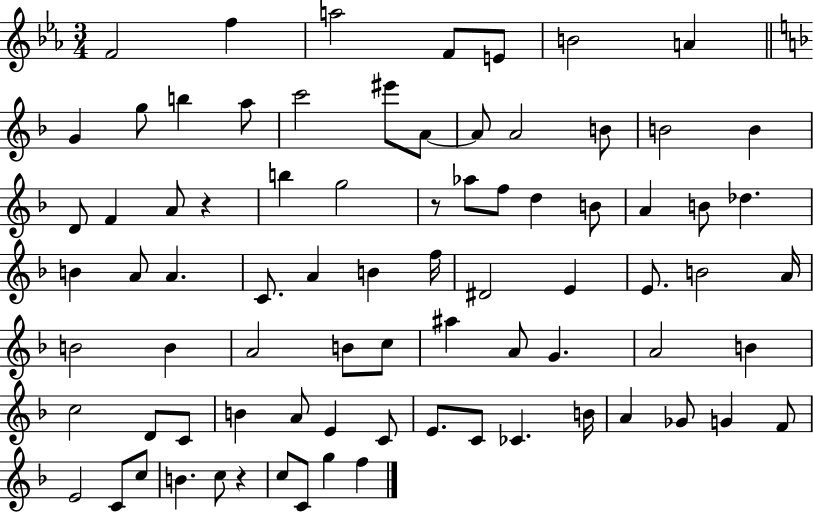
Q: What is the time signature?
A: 3/4